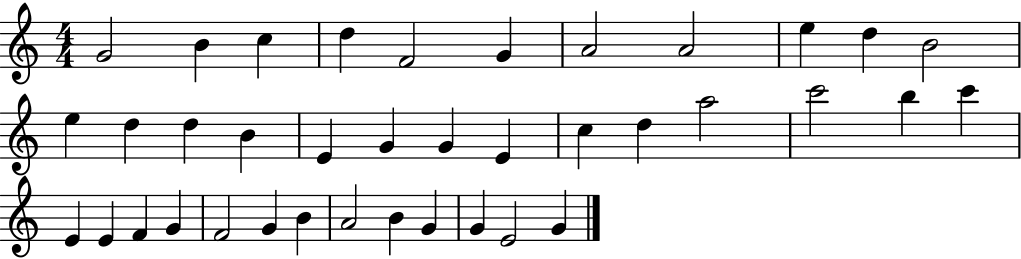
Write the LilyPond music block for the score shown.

{
  \clef treble
  \numericTimeSignature
  \time 4/4
  \key c \major
  g'2 b'4 c''4 | d''4 f'2 g'4 | a'2 a'2 | e''4 d''4 b'2 | \break e''4 d''4 d''4 b'4 | e'4 g'4 g'4 e'4 | c''4 d''4 a''2 | c'''2 b''4 c'''4 | \break e'4 e'4 f'4 g'4 | f'2 g'4 b'4 | a'2 b'4 g'4 | g'4 e'2 g'4 | \break \bar "|."
}